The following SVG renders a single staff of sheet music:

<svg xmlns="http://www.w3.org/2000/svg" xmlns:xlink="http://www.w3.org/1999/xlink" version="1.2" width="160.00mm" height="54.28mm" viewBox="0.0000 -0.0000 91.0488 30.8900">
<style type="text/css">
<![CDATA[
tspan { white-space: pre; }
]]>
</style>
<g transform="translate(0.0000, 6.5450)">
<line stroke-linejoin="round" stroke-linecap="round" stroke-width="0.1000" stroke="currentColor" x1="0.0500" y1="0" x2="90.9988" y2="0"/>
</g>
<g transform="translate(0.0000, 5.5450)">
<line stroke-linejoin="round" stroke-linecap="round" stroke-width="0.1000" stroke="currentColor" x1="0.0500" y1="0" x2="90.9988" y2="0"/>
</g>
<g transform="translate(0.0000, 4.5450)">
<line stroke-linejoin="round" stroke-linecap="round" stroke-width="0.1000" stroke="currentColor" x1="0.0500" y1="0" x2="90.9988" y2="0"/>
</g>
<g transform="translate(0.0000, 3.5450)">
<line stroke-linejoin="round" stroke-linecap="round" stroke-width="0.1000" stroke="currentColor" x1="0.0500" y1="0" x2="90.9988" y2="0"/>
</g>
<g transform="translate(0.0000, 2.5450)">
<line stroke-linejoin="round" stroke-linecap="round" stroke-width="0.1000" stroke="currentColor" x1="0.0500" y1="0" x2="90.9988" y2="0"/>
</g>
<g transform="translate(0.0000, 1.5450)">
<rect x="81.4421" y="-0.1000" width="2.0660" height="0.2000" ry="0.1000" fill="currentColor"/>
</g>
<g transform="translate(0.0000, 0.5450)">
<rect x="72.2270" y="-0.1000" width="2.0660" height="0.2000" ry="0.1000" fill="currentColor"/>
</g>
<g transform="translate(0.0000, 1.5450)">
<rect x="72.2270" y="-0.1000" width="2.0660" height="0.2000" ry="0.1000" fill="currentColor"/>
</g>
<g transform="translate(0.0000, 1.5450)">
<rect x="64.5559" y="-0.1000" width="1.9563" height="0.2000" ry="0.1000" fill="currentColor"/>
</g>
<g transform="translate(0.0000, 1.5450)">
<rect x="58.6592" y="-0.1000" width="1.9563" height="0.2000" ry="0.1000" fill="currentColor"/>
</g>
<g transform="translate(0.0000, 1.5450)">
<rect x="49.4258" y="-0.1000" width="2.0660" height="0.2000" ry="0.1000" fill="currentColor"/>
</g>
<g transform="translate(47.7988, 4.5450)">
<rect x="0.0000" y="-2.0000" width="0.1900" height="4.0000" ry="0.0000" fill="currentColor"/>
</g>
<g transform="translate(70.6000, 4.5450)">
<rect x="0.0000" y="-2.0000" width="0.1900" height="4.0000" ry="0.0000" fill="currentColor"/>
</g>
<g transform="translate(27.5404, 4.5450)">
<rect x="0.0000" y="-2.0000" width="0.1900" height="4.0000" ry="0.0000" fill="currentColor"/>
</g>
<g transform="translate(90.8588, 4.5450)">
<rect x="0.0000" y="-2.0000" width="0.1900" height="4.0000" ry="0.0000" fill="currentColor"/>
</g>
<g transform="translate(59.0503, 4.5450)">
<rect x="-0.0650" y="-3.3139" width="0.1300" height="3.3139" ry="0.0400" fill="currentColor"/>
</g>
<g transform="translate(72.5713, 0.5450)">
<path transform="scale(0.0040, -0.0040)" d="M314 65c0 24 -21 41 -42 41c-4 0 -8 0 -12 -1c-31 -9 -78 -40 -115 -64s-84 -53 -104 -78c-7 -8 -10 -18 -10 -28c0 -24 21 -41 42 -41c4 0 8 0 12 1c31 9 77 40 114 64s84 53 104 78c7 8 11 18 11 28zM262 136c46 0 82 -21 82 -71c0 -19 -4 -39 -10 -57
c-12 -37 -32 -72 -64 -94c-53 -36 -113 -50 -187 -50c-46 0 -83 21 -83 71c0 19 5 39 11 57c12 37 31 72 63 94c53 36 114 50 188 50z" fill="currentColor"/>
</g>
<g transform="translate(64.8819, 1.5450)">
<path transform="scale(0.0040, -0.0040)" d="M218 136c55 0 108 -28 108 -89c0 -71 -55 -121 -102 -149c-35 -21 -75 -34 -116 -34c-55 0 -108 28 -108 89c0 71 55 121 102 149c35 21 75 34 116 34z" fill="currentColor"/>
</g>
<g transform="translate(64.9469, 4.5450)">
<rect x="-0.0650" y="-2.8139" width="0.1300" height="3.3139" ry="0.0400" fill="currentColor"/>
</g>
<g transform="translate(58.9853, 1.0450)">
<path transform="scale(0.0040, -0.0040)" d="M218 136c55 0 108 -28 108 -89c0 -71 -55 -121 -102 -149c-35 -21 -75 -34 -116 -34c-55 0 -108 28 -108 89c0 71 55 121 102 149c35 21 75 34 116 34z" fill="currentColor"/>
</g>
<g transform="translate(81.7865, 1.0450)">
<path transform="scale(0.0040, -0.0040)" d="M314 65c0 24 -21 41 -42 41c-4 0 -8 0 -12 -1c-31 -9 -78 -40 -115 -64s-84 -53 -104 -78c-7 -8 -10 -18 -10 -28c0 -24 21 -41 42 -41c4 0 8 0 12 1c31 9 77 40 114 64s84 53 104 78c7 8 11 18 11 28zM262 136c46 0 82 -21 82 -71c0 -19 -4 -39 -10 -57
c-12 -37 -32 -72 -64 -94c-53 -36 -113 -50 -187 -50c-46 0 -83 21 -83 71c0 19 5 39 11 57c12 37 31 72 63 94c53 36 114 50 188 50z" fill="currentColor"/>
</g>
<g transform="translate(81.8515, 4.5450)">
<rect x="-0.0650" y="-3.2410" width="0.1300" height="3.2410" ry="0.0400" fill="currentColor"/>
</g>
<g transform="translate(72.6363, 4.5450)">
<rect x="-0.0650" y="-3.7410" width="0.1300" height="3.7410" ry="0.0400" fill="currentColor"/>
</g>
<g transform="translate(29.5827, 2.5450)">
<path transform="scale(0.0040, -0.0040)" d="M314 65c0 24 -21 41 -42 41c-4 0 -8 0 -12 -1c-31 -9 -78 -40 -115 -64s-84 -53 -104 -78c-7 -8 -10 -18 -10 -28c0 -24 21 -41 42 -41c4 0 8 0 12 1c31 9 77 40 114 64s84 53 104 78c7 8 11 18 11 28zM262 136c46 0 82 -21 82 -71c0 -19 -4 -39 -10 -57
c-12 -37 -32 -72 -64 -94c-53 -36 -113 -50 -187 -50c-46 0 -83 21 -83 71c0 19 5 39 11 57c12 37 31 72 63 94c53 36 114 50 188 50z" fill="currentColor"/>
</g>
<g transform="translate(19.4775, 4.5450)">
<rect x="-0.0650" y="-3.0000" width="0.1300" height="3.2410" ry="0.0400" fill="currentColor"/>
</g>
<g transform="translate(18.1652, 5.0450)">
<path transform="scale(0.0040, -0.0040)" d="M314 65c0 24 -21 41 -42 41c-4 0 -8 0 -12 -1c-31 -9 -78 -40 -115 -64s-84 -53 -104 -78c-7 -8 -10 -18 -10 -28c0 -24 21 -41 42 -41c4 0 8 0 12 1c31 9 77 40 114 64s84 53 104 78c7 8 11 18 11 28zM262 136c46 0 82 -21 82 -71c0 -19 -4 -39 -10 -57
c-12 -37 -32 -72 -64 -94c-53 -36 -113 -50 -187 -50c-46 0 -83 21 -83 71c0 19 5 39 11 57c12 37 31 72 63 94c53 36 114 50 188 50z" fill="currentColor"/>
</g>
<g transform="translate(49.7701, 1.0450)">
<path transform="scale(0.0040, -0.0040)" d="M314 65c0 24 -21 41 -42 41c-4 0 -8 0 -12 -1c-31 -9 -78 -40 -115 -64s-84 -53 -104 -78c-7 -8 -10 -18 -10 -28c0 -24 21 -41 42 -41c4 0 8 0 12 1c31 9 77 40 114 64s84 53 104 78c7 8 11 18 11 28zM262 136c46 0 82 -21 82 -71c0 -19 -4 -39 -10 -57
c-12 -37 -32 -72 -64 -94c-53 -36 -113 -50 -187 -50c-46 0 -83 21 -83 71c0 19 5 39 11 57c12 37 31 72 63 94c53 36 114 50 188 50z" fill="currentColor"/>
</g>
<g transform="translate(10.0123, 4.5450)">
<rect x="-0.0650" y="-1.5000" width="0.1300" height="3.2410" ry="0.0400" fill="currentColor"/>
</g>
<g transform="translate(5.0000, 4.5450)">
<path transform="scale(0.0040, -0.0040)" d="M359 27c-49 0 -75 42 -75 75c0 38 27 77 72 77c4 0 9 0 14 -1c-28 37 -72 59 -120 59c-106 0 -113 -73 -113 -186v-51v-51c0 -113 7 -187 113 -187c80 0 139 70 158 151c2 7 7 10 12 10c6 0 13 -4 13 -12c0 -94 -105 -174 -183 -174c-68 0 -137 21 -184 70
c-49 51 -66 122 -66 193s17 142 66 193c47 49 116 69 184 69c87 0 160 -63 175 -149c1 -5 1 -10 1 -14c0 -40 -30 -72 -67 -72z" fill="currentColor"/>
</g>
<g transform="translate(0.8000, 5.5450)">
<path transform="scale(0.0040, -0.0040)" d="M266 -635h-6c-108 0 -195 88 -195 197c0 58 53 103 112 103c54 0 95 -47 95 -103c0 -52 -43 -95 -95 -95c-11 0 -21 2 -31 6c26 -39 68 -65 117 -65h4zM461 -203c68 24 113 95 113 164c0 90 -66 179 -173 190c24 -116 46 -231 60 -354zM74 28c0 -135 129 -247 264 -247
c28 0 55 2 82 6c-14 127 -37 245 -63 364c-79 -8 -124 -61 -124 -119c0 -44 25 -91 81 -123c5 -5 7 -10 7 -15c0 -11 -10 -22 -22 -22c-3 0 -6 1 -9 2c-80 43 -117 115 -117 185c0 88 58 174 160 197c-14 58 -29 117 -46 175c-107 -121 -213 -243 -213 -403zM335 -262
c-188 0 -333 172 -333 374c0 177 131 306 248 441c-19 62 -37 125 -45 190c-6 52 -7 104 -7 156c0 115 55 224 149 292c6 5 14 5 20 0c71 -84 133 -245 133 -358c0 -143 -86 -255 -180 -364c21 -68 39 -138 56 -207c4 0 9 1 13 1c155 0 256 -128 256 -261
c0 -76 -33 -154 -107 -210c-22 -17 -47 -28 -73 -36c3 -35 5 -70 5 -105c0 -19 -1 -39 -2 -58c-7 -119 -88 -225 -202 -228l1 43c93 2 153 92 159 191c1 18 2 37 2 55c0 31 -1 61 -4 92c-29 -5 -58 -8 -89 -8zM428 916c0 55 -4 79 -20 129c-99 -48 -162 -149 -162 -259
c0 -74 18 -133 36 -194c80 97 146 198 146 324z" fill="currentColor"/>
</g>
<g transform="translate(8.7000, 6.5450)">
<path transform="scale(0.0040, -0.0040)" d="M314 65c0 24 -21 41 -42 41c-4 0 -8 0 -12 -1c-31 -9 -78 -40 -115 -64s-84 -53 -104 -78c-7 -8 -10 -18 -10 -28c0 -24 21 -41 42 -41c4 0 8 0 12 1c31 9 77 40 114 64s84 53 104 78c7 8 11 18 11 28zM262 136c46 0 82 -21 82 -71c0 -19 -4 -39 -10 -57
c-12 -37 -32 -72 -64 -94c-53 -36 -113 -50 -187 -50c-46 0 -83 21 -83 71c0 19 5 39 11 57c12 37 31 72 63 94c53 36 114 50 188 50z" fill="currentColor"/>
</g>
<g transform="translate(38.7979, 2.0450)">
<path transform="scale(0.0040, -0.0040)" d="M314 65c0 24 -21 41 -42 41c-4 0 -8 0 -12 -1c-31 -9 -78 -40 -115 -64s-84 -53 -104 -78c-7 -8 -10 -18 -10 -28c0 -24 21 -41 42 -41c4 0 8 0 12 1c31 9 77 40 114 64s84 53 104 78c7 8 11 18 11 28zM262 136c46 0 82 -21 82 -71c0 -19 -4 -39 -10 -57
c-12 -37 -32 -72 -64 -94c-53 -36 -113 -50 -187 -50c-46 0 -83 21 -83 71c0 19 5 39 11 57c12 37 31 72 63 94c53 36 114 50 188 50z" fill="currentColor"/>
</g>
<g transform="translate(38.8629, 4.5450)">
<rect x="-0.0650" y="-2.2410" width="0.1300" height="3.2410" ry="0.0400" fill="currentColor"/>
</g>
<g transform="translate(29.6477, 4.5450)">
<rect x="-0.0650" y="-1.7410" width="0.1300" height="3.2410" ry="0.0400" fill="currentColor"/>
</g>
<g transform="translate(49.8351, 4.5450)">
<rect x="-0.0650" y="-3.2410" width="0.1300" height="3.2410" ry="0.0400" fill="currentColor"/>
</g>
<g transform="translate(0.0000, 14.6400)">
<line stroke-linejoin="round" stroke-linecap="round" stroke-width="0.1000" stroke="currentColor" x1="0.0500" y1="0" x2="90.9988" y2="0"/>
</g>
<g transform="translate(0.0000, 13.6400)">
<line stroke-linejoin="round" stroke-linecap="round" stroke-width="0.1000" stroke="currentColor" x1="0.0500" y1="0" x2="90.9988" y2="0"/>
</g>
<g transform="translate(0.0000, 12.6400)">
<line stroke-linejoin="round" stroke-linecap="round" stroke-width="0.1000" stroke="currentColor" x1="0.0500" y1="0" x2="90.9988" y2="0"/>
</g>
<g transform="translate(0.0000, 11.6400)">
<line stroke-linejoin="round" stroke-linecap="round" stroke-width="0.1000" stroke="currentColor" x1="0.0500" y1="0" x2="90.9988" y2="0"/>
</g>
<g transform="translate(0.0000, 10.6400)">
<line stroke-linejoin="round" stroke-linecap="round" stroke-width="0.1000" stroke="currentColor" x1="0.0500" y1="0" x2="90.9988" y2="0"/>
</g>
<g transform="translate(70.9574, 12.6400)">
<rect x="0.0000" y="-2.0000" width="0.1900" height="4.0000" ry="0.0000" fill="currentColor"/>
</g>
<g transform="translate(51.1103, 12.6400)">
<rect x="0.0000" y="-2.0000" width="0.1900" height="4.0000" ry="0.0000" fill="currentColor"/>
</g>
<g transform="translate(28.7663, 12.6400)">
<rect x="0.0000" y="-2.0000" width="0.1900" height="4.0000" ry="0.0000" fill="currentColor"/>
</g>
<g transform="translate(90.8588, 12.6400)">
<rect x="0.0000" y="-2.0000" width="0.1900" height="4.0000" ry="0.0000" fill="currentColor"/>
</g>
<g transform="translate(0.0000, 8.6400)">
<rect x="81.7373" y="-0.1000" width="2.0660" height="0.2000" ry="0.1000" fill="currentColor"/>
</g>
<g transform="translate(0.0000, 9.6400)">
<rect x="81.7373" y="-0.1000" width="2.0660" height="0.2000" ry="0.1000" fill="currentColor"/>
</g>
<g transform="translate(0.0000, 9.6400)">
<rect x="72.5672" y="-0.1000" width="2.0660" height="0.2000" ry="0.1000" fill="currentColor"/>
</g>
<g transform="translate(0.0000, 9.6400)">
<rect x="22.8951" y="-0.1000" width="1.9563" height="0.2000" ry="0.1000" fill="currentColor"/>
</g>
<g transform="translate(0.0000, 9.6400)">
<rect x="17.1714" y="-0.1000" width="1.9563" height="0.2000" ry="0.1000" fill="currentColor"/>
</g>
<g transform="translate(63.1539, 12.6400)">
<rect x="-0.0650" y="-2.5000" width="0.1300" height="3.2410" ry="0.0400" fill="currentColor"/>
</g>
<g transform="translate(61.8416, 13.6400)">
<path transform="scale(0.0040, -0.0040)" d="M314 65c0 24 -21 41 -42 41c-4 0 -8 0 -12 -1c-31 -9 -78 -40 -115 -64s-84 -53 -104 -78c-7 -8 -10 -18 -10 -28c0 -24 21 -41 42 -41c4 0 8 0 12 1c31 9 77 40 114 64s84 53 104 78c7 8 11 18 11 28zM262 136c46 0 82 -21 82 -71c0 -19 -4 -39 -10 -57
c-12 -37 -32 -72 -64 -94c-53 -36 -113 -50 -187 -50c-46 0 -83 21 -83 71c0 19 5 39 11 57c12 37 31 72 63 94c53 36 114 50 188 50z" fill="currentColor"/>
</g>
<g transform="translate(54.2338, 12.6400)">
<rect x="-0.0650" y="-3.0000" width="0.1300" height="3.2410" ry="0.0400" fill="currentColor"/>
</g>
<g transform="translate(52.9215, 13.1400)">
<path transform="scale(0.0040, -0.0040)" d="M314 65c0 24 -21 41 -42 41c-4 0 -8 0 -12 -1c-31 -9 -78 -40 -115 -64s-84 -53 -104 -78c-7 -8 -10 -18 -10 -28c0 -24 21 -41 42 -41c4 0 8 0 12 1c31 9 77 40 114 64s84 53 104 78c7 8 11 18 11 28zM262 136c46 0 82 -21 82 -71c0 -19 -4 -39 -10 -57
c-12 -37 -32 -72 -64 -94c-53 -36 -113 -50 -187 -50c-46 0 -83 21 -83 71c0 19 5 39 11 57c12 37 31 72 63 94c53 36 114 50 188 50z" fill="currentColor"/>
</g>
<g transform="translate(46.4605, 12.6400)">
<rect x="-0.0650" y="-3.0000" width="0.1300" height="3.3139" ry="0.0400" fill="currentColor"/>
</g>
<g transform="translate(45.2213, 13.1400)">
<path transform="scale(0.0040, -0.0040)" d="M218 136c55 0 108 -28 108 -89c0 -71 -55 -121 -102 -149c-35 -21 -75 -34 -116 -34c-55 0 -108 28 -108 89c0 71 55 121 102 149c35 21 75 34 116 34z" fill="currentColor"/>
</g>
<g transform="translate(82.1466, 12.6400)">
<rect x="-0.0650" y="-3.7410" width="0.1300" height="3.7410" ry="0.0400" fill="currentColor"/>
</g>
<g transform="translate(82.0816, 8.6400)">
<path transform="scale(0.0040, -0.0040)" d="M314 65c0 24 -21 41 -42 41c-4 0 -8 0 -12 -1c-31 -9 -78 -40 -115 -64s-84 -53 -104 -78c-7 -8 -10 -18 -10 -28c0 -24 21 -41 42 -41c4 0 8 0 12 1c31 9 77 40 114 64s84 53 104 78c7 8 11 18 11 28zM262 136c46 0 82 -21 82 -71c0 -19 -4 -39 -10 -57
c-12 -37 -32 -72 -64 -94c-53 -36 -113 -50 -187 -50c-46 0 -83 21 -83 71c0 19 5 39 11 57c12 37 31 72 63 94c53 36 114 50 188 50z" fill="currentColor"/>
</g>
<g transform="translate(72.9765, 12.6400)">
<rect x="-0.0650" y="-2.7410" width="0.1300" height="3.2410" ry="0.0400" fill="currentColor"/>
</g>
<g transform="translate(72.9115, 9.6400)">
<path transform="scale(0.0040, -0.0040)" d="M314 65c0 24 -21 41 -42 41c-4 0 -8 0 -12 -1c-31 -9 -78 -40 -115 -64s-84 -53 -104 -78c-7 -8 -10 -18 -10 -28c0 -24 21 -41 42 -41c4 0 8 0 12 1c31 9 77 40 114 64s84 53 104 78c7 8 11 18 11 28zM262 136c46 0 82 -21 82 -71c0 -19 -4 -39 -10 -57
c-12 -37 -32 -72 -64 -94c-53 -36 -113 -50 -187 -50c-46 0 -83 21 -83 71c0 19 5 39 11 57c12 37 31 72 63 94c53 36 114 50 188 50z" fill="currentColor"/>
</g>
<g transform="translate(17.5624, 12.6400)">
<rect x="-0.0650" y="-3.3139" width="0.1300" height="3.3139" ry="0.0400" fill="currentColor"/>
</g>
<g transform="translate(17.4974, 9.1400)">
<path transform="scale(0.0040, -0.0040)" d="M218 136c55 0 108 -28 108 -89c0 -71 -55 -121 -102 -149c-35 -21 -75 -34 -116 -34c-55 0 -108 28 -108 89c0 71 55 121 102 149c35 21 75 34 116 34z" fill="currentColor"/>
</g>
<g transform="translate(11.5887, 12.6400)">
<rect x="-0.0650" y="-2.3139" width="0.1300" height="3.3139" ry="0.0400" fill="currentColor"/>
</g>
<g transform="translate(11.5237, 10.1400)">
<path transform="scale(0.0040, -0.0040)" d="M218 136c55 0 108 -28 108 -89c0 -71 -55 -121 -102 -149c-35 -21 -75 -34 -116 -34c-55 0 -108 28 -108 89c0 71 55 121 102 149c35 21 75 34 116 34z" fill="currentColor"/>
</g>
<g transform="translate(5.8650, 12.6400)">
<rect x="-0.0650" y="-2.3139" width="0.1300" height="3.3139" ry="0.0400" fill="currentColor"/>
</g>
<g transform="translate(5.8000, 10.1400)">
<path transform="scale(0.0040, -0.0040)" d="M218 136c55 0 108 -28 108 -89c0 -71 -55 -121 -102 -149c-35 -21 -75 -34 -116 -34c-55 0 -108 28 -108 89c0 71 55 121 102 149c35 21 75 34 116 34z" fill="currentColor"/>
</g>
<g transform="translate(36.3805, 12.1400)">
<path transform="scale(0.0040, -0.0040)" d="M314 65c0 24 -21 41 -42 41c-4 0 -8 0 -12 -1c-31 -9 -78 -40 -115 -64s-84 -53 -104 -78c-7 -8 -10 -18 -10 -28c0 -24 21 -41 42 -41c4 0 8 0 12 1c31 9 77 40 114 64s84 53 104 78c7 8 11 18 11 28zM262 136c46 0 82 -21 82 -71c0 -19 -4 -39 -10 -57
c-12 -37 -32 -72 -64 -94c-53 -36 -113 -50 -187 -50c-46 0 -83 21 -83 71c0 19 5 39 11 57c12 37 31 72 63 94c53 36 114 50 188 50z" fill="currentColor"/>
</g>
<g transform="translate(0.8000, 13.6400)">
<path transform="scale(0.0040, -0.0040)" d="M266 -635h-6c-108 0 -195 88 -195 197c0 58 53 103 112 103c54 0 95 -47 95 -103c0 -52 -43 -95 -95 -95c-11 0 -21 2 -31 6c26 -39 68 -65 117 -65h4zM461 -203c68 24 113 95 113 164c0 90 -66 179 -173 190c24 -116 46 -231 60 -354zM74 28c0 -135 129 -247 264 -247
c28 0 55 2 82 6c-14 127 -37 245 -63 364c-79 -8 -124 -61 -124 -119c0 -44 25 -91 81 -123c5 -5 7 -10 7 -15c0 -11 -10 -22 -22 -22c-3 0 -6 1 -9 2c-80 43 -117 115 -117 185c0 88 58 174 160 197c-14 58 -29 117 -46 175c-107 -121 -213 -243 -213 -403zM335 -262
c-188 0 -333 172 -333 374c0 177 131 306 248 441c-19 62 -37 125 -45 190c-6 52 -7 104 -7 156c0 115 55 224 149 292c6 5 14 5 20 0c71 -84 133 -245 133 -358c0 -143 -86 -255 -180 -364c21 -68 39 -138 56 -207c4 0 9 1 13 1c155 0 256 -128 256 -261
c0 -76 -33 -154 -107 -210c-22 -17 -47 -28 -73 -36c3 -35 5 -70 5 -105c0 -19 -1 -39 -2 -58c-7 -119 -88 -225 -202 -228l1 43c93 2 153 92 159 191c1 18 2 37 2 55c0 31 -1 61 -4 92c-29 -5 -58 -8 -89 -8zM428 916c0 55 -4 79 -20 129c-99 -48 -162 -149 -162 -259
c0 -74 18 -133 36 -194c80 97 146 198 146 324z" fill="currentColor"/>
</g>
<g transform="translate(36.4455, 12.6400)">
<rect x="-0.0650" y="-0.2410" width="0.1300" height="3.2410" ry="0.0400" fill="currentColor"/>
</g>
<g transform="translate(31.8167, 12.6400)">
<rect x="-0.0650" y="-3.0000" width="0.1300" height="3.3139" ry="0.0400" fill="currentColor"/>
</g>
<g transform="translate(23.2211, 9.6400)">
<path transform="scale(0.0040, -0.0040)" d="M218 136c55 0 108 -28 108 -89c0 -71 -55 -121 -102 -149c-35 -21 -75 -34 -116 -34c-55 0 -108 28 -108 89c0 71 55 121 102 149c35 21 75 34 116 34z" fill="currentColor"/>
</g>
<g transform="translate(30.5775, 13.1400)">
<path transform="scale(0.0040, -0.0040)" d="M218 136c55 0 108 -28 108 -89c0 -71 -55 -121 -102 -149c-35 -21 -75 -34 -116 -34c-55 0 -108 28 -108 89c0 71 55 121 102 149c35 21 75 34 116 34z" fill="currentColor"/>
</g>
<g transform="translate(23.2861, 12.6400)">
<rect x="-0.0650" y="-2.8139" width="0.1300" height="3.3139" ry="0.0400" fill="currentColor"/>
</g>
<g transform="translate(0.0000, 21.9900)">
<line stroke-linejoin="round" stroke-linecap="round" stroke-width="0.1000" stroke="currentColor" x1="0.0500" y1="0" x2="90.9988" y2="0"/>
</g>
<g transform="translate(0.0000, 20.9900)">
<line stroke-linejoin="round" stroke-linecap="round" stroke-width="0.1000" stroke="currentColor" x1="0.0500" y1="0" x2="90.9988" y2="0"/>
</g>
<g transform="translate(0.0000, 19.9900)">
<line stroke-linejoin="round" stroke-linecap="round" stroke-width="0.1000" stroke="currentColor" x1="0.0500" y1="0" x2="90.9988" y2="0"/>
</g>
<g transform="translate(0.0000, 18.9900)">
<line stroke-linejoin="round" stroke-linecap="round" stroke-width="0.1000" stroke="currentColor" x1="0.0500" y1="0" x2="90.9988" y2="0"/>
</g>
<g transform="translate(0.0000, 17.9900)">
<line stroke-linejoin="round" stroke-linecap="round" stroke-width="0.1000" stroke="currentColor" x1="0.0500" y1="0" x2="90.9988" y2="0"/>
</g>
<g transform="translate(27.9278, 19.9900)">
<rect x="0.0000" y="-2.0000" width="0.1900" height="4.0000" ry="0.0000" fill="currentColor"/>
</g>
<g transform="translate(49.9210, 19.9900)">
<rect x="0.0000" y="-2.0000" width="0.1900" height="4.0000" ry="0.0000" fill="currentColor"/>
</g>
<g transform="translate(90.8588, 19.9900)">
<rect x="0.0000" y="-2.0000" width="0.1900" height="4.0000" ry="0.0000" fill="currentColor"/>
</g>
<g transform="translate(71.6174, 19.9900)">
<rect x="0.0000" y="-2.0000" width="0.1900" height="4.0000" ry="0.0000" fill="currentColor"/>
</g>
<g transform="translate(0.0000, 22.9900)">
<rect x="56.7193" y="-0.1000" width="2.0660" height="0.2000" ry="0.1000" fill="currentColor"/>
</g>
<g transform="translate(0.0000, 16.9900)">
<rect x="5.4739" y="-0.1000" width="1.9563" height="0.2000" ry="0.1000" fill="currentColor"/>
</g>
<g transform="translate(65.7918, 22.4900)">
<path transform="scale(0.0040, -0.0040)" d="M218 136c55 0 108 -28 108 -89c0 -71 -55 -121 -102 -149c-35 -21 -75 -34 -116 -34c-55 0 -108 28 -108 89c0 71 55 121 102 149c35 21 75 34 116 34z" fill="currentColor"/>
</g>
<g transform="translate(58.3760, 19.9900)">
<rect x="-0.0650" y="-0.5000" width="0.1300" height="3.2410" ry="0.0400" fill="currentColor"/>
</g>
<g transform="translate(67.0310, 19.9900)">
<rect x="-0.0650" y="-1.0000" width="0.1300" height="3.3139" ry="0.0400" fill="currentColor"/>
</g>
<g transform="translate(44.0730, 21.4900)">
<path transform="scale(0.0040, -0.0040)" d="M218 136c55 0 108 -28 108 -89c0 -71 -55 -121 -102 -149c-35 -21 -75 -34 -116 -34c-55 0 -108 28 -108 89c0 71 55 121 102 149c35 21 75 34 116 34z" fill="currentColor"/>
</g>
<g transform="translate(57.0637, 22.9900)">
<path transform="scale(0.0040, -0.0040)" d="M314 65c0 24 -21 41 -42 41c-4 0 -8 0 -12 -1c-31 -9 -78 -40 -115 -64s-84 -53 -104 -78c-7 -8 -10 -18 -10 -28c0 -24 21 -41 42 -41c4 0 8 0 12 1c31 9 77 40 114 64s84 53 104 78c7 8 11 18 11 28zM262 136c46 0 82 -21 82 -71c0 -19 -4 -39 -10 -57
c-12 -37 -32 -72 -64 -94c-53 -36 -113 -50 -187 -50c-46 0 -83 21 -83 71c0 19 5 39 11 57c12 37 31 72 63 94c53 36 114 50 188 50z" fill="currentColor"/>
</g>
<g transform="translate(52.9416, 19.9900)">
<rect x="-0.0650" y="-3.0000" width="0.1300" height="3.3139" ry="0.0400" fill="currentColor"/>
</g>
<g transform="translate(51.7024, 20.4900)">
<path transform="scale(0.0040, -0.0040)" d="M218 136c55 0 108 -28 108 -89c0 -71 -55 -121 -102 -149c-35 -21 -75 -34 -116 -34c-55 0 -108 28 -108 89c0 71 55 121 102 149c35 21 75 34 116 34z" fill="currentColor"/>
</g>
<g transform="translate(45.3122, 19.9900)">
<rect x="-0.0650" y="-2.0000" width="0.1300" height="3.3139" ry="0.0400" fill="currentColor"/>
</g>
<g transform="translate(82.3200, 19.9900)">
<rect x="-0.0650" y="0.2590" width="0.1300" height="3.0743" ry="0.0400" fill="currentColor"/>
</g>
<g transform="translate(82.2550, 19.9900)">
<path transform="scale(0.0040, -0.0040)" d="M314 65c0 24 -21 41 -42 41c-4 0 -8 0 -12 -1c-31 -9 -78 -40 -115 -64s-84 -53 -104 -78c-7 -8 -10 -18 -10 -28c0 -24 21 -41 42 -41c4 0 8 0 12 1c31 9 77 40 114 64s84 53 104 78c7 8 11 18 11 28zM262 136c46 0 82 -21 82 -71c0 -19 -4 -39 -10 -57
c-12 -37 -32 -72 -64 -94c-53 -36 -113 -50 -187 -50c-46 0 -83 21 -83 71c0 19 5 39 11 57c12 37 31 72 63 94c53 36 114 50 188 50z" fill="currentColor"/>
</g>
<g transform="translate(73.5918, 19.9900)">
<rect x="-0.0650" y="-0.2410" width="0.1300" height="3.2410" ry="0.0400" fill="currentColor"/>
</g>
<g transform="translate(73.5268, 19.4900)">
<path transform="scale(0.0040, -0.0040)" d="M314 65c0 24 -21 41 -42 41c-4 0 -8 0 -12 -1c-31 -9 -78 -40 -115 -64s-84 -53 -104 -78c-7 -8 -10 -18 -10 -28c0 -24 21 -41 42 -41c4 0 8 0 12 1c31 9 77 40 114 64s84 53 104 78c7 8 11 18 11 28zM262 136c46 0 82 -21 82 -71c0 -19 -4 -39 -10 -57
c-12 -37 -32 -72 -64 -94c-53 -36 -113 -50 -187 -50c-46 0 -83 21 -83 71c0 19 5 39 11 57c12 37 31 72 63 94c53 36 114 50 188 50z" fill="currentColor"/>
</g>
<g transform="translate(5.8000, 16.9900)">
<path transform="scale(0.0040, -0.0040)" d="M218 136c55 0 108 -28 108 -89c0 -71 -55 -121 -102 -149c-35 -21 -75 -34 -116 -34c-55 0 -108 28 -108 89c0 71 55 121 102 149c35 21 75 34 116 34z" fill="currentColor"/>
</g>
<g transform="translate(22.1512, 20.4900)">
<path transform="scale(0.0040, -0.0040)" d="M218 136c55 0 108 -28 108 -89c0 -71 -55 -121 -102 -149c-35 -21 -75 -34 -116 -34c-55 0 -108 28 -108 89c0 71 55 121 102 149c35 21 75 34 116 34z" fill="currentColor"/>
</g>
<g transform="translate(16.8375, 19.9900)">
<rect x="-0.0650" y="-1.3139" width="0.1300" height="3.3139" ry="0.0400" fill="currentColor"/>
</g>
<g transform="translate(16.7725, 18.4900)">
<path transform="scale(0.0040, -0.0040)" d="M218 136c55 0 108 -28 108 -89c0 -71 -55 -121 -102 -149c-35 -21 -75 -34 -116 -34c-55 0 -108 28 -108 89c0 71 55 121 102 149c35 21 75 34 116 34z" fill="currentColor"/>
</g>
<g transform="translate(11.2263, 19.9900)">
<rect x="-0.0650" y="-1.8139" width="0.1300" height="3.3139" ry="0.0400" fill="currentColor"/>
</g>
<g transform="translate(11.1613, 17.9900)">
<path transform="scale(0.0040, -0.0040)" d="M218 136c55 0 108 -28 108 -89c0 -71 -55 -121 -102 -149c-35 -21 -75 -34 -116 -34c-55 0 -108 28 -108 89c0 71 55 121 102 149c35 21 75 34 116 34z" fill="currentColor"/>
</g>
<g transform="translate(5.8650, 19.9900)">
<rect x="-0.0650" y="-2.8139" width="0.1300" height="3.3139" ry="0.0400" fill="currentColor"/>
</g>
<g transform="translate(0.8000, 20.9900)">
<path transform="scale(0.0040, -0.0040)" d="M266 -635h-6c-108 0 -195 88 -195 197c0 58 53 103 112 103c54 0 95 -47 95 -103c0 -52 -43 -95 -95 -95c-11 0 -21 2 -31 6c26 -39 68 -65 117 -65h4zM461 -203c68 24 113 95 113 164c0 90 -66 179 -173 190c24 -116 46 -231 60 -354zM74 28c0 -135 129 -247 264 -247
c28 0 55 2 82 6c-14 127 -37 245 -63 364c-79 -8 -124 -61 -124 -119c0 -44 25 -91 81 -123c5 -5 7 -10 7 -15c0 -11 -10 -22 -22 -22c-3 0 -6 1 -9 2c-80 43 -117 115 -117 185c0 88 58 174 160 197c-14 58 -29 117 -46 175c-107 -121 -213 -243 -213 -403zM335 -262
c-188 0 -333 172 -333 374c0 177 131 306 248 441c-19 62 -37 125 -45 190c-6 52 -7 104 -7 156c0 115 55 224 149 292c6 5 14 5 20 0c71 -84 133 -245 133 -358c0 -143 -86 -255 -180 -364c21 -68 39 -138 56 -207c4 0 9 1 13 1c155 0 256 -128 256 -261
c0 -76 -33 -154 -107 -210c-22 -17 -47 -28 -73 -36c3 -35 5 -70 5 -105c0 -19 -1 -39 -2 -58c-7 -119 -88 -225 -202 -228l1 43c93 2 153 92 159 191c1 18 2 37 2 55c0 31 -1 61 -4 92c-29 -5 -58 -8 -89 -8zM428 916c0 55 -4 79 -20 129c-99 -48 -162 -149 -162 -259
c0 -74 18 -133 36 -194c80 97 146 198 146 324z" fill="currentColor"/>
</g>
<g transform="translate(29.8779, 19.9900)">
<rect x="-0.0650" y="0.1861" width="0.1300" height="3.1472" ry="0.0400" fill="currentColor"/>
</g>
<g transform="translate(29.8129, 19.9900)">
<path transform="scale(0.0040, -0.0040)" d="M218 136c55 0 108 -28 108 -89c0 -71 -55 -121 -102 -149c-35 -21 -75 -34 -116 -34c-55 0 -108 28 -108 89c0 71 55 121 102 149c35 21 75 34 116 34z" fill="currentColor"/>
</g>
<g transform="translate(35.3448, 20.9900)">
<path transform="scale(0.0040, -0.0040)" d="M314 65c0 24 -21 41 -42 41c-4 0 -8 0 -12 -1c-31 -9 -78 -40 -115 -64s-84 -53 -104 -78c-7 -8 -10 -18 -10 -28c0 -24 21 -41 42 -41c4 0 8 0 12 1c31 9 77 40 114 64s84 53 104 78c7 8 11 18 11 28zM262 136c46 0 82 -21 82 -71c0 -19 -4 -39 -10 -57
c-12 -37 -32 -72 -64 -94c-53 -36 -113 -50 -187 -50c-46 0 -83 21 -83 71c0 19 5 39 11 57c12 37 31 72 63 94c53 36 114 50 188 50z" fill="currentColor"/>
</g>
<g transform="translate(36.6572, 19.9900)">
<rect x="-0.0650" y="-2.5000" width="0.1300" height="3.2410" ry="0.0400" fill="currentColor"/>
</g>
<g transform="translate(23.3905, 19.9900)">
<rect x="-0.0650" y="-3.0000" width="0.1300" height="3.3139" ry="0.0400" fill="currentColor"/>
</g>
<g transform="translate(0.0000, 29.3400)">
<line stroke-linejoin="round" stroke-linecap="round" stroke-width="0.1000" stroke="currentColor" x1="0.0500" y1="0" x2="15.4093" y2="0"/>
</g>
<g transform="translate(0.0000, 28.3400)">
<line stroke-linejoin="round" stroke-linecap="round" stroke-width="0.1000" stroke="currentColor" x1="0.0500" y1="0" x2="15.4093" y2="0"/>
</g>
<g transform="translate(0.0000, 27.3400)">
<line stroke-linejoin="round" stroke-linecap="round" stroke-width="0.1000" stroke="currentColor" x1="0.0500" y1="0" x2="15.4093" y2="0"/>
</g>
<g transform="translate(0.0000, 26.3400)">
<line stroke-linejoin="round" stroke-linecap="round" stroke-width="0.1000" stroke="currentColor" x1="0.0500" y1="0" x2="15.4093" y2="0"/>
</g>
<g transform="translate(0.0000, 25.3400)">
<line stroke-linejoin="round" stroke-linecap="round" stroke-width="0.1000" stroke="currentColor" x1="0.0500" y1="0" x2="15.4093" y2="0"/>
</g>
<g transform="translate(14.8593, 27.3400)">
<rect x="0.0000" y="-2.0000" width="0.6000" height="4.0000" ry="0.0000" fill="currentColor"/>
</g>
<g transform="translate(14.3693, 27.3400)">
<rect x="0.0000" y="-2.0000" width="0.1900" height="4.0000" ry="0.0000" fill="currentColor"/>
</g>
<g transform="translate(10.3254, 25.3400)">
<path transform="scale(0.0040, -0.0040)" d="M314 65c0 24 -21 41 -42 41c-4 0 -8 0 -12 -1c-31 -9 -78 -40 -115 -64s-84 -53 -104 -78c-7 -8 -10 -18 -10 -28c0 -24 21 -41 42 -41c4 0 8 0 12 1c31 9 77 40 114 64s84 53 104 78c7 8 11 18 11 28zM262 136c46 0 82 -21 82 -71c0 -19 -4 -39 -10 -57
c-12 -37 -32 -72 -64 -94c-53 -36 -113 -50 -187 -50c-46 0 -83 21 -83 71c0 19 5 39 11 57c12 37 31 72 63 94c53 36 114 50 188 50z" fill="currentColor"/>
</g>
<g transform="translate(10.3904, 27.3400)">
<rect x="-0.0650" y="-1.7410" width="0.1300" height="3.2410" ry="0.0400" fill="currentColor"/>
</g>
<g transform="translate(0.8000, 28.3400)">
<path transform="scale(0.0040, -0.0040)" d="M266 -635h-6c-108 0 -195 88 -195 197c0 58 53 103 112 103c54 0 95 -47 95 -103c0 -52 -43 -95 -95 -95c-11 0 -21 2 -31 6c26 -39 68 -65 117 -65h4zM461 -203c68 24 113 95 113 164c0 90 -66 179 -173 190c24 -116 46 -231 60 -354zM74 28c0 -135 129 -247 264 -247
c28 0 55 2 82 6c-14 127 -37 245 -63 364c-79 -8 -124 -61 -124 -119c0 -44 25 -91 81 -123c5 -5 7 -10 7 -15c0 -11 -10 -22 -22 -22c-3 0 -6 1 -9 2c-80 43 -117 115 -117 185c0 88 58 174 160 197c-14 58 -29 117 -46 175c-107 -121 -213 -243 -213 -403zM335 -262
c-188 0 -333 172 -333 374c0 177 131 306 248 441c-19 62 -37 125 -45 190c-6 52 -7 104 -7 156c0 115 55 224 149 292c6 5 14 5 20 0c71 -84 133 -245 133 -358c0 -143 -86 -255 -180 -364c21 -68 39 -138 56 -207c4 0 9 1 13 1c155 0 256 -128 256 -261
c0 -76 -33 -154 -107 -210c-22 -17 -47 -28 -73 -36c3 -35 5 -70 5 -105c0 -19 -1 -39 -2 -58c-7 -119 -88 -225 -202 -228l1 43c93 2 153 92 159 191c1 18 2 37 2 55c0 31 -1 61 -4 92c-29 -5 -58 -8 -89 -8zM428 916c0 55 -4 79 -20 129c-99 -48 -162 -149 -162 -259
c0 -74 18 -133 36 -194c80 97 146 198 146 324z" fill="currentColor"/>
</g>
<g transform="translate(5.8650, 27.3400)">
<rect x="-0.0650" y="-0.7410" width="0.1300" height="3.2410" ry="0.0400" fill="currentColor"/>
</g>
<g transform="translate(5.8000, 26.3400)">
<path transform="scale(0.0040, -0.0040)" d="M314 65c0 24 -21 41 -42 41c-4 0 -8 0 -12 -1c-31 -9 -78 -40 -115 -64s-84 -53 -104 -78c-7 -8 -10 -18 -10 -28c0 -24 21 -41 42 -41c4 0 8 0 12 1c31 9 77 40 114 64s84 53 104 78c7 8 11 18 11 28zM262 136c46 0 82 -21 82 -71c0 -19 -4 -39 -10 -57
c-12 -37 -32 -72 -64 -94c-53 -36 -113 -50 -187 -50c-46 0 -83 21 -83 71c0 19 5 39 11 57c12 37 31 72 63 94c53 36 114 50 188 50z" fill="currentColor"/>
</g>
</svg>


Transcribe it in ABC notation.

X:1
T:
M:C
L:1/8
K:C
E4 A4 | f4 g4 | b4 b2 a2 | c'4 b4 |
g2 g2 b2 a2 | A2 c4 A2 | A4 G4 | a4 c'4 |
a2 f2 e2 A2 | B2 G4 F2 | A2 C4 D2 | c4 B4 |
d4 f4 |]